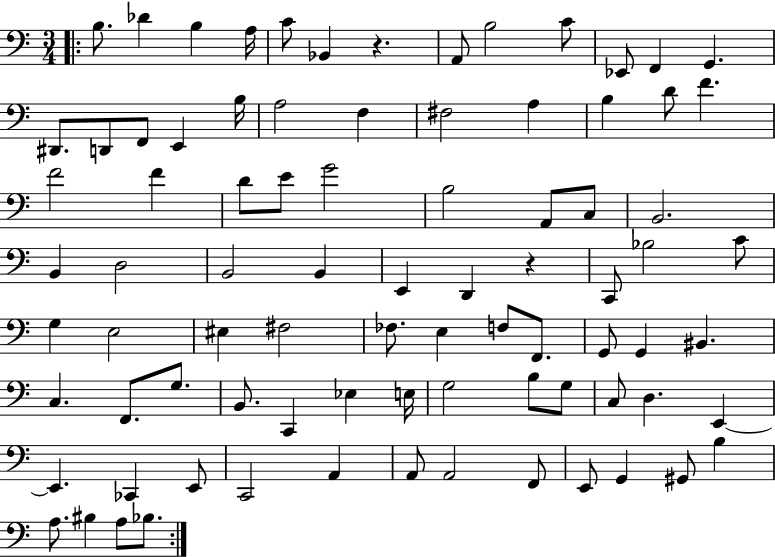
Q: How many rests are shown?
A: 2